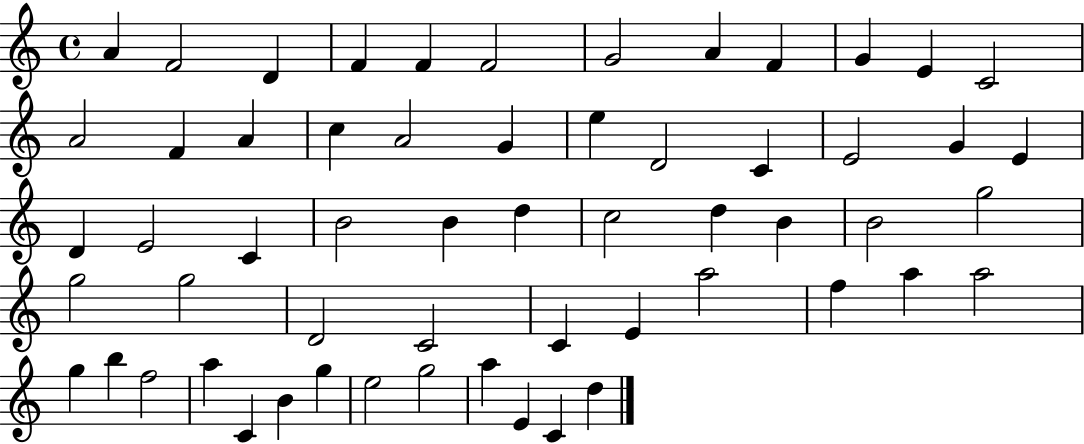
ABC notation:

X:1
T:
M:C
L:1/8
K:C
A2 F4 D2 | F2 F2 F4 | G4 A2 F2 | G2 E2 C4 |
A4 F2 A2 | c2 A4 G2 | e2 D4 C2 | E4 G2 E2 |
D2 E4 C2 | B4 B2 d2 | c4 d2 B2 | B4 g4 |
g4 g4 | D4 C4 | C2 E2 a4 | f2 a2 a4 |
g2 b2 f4 | a2 C2 B2 g2 | e4 g4 | a2 E2 C2 d2 |]